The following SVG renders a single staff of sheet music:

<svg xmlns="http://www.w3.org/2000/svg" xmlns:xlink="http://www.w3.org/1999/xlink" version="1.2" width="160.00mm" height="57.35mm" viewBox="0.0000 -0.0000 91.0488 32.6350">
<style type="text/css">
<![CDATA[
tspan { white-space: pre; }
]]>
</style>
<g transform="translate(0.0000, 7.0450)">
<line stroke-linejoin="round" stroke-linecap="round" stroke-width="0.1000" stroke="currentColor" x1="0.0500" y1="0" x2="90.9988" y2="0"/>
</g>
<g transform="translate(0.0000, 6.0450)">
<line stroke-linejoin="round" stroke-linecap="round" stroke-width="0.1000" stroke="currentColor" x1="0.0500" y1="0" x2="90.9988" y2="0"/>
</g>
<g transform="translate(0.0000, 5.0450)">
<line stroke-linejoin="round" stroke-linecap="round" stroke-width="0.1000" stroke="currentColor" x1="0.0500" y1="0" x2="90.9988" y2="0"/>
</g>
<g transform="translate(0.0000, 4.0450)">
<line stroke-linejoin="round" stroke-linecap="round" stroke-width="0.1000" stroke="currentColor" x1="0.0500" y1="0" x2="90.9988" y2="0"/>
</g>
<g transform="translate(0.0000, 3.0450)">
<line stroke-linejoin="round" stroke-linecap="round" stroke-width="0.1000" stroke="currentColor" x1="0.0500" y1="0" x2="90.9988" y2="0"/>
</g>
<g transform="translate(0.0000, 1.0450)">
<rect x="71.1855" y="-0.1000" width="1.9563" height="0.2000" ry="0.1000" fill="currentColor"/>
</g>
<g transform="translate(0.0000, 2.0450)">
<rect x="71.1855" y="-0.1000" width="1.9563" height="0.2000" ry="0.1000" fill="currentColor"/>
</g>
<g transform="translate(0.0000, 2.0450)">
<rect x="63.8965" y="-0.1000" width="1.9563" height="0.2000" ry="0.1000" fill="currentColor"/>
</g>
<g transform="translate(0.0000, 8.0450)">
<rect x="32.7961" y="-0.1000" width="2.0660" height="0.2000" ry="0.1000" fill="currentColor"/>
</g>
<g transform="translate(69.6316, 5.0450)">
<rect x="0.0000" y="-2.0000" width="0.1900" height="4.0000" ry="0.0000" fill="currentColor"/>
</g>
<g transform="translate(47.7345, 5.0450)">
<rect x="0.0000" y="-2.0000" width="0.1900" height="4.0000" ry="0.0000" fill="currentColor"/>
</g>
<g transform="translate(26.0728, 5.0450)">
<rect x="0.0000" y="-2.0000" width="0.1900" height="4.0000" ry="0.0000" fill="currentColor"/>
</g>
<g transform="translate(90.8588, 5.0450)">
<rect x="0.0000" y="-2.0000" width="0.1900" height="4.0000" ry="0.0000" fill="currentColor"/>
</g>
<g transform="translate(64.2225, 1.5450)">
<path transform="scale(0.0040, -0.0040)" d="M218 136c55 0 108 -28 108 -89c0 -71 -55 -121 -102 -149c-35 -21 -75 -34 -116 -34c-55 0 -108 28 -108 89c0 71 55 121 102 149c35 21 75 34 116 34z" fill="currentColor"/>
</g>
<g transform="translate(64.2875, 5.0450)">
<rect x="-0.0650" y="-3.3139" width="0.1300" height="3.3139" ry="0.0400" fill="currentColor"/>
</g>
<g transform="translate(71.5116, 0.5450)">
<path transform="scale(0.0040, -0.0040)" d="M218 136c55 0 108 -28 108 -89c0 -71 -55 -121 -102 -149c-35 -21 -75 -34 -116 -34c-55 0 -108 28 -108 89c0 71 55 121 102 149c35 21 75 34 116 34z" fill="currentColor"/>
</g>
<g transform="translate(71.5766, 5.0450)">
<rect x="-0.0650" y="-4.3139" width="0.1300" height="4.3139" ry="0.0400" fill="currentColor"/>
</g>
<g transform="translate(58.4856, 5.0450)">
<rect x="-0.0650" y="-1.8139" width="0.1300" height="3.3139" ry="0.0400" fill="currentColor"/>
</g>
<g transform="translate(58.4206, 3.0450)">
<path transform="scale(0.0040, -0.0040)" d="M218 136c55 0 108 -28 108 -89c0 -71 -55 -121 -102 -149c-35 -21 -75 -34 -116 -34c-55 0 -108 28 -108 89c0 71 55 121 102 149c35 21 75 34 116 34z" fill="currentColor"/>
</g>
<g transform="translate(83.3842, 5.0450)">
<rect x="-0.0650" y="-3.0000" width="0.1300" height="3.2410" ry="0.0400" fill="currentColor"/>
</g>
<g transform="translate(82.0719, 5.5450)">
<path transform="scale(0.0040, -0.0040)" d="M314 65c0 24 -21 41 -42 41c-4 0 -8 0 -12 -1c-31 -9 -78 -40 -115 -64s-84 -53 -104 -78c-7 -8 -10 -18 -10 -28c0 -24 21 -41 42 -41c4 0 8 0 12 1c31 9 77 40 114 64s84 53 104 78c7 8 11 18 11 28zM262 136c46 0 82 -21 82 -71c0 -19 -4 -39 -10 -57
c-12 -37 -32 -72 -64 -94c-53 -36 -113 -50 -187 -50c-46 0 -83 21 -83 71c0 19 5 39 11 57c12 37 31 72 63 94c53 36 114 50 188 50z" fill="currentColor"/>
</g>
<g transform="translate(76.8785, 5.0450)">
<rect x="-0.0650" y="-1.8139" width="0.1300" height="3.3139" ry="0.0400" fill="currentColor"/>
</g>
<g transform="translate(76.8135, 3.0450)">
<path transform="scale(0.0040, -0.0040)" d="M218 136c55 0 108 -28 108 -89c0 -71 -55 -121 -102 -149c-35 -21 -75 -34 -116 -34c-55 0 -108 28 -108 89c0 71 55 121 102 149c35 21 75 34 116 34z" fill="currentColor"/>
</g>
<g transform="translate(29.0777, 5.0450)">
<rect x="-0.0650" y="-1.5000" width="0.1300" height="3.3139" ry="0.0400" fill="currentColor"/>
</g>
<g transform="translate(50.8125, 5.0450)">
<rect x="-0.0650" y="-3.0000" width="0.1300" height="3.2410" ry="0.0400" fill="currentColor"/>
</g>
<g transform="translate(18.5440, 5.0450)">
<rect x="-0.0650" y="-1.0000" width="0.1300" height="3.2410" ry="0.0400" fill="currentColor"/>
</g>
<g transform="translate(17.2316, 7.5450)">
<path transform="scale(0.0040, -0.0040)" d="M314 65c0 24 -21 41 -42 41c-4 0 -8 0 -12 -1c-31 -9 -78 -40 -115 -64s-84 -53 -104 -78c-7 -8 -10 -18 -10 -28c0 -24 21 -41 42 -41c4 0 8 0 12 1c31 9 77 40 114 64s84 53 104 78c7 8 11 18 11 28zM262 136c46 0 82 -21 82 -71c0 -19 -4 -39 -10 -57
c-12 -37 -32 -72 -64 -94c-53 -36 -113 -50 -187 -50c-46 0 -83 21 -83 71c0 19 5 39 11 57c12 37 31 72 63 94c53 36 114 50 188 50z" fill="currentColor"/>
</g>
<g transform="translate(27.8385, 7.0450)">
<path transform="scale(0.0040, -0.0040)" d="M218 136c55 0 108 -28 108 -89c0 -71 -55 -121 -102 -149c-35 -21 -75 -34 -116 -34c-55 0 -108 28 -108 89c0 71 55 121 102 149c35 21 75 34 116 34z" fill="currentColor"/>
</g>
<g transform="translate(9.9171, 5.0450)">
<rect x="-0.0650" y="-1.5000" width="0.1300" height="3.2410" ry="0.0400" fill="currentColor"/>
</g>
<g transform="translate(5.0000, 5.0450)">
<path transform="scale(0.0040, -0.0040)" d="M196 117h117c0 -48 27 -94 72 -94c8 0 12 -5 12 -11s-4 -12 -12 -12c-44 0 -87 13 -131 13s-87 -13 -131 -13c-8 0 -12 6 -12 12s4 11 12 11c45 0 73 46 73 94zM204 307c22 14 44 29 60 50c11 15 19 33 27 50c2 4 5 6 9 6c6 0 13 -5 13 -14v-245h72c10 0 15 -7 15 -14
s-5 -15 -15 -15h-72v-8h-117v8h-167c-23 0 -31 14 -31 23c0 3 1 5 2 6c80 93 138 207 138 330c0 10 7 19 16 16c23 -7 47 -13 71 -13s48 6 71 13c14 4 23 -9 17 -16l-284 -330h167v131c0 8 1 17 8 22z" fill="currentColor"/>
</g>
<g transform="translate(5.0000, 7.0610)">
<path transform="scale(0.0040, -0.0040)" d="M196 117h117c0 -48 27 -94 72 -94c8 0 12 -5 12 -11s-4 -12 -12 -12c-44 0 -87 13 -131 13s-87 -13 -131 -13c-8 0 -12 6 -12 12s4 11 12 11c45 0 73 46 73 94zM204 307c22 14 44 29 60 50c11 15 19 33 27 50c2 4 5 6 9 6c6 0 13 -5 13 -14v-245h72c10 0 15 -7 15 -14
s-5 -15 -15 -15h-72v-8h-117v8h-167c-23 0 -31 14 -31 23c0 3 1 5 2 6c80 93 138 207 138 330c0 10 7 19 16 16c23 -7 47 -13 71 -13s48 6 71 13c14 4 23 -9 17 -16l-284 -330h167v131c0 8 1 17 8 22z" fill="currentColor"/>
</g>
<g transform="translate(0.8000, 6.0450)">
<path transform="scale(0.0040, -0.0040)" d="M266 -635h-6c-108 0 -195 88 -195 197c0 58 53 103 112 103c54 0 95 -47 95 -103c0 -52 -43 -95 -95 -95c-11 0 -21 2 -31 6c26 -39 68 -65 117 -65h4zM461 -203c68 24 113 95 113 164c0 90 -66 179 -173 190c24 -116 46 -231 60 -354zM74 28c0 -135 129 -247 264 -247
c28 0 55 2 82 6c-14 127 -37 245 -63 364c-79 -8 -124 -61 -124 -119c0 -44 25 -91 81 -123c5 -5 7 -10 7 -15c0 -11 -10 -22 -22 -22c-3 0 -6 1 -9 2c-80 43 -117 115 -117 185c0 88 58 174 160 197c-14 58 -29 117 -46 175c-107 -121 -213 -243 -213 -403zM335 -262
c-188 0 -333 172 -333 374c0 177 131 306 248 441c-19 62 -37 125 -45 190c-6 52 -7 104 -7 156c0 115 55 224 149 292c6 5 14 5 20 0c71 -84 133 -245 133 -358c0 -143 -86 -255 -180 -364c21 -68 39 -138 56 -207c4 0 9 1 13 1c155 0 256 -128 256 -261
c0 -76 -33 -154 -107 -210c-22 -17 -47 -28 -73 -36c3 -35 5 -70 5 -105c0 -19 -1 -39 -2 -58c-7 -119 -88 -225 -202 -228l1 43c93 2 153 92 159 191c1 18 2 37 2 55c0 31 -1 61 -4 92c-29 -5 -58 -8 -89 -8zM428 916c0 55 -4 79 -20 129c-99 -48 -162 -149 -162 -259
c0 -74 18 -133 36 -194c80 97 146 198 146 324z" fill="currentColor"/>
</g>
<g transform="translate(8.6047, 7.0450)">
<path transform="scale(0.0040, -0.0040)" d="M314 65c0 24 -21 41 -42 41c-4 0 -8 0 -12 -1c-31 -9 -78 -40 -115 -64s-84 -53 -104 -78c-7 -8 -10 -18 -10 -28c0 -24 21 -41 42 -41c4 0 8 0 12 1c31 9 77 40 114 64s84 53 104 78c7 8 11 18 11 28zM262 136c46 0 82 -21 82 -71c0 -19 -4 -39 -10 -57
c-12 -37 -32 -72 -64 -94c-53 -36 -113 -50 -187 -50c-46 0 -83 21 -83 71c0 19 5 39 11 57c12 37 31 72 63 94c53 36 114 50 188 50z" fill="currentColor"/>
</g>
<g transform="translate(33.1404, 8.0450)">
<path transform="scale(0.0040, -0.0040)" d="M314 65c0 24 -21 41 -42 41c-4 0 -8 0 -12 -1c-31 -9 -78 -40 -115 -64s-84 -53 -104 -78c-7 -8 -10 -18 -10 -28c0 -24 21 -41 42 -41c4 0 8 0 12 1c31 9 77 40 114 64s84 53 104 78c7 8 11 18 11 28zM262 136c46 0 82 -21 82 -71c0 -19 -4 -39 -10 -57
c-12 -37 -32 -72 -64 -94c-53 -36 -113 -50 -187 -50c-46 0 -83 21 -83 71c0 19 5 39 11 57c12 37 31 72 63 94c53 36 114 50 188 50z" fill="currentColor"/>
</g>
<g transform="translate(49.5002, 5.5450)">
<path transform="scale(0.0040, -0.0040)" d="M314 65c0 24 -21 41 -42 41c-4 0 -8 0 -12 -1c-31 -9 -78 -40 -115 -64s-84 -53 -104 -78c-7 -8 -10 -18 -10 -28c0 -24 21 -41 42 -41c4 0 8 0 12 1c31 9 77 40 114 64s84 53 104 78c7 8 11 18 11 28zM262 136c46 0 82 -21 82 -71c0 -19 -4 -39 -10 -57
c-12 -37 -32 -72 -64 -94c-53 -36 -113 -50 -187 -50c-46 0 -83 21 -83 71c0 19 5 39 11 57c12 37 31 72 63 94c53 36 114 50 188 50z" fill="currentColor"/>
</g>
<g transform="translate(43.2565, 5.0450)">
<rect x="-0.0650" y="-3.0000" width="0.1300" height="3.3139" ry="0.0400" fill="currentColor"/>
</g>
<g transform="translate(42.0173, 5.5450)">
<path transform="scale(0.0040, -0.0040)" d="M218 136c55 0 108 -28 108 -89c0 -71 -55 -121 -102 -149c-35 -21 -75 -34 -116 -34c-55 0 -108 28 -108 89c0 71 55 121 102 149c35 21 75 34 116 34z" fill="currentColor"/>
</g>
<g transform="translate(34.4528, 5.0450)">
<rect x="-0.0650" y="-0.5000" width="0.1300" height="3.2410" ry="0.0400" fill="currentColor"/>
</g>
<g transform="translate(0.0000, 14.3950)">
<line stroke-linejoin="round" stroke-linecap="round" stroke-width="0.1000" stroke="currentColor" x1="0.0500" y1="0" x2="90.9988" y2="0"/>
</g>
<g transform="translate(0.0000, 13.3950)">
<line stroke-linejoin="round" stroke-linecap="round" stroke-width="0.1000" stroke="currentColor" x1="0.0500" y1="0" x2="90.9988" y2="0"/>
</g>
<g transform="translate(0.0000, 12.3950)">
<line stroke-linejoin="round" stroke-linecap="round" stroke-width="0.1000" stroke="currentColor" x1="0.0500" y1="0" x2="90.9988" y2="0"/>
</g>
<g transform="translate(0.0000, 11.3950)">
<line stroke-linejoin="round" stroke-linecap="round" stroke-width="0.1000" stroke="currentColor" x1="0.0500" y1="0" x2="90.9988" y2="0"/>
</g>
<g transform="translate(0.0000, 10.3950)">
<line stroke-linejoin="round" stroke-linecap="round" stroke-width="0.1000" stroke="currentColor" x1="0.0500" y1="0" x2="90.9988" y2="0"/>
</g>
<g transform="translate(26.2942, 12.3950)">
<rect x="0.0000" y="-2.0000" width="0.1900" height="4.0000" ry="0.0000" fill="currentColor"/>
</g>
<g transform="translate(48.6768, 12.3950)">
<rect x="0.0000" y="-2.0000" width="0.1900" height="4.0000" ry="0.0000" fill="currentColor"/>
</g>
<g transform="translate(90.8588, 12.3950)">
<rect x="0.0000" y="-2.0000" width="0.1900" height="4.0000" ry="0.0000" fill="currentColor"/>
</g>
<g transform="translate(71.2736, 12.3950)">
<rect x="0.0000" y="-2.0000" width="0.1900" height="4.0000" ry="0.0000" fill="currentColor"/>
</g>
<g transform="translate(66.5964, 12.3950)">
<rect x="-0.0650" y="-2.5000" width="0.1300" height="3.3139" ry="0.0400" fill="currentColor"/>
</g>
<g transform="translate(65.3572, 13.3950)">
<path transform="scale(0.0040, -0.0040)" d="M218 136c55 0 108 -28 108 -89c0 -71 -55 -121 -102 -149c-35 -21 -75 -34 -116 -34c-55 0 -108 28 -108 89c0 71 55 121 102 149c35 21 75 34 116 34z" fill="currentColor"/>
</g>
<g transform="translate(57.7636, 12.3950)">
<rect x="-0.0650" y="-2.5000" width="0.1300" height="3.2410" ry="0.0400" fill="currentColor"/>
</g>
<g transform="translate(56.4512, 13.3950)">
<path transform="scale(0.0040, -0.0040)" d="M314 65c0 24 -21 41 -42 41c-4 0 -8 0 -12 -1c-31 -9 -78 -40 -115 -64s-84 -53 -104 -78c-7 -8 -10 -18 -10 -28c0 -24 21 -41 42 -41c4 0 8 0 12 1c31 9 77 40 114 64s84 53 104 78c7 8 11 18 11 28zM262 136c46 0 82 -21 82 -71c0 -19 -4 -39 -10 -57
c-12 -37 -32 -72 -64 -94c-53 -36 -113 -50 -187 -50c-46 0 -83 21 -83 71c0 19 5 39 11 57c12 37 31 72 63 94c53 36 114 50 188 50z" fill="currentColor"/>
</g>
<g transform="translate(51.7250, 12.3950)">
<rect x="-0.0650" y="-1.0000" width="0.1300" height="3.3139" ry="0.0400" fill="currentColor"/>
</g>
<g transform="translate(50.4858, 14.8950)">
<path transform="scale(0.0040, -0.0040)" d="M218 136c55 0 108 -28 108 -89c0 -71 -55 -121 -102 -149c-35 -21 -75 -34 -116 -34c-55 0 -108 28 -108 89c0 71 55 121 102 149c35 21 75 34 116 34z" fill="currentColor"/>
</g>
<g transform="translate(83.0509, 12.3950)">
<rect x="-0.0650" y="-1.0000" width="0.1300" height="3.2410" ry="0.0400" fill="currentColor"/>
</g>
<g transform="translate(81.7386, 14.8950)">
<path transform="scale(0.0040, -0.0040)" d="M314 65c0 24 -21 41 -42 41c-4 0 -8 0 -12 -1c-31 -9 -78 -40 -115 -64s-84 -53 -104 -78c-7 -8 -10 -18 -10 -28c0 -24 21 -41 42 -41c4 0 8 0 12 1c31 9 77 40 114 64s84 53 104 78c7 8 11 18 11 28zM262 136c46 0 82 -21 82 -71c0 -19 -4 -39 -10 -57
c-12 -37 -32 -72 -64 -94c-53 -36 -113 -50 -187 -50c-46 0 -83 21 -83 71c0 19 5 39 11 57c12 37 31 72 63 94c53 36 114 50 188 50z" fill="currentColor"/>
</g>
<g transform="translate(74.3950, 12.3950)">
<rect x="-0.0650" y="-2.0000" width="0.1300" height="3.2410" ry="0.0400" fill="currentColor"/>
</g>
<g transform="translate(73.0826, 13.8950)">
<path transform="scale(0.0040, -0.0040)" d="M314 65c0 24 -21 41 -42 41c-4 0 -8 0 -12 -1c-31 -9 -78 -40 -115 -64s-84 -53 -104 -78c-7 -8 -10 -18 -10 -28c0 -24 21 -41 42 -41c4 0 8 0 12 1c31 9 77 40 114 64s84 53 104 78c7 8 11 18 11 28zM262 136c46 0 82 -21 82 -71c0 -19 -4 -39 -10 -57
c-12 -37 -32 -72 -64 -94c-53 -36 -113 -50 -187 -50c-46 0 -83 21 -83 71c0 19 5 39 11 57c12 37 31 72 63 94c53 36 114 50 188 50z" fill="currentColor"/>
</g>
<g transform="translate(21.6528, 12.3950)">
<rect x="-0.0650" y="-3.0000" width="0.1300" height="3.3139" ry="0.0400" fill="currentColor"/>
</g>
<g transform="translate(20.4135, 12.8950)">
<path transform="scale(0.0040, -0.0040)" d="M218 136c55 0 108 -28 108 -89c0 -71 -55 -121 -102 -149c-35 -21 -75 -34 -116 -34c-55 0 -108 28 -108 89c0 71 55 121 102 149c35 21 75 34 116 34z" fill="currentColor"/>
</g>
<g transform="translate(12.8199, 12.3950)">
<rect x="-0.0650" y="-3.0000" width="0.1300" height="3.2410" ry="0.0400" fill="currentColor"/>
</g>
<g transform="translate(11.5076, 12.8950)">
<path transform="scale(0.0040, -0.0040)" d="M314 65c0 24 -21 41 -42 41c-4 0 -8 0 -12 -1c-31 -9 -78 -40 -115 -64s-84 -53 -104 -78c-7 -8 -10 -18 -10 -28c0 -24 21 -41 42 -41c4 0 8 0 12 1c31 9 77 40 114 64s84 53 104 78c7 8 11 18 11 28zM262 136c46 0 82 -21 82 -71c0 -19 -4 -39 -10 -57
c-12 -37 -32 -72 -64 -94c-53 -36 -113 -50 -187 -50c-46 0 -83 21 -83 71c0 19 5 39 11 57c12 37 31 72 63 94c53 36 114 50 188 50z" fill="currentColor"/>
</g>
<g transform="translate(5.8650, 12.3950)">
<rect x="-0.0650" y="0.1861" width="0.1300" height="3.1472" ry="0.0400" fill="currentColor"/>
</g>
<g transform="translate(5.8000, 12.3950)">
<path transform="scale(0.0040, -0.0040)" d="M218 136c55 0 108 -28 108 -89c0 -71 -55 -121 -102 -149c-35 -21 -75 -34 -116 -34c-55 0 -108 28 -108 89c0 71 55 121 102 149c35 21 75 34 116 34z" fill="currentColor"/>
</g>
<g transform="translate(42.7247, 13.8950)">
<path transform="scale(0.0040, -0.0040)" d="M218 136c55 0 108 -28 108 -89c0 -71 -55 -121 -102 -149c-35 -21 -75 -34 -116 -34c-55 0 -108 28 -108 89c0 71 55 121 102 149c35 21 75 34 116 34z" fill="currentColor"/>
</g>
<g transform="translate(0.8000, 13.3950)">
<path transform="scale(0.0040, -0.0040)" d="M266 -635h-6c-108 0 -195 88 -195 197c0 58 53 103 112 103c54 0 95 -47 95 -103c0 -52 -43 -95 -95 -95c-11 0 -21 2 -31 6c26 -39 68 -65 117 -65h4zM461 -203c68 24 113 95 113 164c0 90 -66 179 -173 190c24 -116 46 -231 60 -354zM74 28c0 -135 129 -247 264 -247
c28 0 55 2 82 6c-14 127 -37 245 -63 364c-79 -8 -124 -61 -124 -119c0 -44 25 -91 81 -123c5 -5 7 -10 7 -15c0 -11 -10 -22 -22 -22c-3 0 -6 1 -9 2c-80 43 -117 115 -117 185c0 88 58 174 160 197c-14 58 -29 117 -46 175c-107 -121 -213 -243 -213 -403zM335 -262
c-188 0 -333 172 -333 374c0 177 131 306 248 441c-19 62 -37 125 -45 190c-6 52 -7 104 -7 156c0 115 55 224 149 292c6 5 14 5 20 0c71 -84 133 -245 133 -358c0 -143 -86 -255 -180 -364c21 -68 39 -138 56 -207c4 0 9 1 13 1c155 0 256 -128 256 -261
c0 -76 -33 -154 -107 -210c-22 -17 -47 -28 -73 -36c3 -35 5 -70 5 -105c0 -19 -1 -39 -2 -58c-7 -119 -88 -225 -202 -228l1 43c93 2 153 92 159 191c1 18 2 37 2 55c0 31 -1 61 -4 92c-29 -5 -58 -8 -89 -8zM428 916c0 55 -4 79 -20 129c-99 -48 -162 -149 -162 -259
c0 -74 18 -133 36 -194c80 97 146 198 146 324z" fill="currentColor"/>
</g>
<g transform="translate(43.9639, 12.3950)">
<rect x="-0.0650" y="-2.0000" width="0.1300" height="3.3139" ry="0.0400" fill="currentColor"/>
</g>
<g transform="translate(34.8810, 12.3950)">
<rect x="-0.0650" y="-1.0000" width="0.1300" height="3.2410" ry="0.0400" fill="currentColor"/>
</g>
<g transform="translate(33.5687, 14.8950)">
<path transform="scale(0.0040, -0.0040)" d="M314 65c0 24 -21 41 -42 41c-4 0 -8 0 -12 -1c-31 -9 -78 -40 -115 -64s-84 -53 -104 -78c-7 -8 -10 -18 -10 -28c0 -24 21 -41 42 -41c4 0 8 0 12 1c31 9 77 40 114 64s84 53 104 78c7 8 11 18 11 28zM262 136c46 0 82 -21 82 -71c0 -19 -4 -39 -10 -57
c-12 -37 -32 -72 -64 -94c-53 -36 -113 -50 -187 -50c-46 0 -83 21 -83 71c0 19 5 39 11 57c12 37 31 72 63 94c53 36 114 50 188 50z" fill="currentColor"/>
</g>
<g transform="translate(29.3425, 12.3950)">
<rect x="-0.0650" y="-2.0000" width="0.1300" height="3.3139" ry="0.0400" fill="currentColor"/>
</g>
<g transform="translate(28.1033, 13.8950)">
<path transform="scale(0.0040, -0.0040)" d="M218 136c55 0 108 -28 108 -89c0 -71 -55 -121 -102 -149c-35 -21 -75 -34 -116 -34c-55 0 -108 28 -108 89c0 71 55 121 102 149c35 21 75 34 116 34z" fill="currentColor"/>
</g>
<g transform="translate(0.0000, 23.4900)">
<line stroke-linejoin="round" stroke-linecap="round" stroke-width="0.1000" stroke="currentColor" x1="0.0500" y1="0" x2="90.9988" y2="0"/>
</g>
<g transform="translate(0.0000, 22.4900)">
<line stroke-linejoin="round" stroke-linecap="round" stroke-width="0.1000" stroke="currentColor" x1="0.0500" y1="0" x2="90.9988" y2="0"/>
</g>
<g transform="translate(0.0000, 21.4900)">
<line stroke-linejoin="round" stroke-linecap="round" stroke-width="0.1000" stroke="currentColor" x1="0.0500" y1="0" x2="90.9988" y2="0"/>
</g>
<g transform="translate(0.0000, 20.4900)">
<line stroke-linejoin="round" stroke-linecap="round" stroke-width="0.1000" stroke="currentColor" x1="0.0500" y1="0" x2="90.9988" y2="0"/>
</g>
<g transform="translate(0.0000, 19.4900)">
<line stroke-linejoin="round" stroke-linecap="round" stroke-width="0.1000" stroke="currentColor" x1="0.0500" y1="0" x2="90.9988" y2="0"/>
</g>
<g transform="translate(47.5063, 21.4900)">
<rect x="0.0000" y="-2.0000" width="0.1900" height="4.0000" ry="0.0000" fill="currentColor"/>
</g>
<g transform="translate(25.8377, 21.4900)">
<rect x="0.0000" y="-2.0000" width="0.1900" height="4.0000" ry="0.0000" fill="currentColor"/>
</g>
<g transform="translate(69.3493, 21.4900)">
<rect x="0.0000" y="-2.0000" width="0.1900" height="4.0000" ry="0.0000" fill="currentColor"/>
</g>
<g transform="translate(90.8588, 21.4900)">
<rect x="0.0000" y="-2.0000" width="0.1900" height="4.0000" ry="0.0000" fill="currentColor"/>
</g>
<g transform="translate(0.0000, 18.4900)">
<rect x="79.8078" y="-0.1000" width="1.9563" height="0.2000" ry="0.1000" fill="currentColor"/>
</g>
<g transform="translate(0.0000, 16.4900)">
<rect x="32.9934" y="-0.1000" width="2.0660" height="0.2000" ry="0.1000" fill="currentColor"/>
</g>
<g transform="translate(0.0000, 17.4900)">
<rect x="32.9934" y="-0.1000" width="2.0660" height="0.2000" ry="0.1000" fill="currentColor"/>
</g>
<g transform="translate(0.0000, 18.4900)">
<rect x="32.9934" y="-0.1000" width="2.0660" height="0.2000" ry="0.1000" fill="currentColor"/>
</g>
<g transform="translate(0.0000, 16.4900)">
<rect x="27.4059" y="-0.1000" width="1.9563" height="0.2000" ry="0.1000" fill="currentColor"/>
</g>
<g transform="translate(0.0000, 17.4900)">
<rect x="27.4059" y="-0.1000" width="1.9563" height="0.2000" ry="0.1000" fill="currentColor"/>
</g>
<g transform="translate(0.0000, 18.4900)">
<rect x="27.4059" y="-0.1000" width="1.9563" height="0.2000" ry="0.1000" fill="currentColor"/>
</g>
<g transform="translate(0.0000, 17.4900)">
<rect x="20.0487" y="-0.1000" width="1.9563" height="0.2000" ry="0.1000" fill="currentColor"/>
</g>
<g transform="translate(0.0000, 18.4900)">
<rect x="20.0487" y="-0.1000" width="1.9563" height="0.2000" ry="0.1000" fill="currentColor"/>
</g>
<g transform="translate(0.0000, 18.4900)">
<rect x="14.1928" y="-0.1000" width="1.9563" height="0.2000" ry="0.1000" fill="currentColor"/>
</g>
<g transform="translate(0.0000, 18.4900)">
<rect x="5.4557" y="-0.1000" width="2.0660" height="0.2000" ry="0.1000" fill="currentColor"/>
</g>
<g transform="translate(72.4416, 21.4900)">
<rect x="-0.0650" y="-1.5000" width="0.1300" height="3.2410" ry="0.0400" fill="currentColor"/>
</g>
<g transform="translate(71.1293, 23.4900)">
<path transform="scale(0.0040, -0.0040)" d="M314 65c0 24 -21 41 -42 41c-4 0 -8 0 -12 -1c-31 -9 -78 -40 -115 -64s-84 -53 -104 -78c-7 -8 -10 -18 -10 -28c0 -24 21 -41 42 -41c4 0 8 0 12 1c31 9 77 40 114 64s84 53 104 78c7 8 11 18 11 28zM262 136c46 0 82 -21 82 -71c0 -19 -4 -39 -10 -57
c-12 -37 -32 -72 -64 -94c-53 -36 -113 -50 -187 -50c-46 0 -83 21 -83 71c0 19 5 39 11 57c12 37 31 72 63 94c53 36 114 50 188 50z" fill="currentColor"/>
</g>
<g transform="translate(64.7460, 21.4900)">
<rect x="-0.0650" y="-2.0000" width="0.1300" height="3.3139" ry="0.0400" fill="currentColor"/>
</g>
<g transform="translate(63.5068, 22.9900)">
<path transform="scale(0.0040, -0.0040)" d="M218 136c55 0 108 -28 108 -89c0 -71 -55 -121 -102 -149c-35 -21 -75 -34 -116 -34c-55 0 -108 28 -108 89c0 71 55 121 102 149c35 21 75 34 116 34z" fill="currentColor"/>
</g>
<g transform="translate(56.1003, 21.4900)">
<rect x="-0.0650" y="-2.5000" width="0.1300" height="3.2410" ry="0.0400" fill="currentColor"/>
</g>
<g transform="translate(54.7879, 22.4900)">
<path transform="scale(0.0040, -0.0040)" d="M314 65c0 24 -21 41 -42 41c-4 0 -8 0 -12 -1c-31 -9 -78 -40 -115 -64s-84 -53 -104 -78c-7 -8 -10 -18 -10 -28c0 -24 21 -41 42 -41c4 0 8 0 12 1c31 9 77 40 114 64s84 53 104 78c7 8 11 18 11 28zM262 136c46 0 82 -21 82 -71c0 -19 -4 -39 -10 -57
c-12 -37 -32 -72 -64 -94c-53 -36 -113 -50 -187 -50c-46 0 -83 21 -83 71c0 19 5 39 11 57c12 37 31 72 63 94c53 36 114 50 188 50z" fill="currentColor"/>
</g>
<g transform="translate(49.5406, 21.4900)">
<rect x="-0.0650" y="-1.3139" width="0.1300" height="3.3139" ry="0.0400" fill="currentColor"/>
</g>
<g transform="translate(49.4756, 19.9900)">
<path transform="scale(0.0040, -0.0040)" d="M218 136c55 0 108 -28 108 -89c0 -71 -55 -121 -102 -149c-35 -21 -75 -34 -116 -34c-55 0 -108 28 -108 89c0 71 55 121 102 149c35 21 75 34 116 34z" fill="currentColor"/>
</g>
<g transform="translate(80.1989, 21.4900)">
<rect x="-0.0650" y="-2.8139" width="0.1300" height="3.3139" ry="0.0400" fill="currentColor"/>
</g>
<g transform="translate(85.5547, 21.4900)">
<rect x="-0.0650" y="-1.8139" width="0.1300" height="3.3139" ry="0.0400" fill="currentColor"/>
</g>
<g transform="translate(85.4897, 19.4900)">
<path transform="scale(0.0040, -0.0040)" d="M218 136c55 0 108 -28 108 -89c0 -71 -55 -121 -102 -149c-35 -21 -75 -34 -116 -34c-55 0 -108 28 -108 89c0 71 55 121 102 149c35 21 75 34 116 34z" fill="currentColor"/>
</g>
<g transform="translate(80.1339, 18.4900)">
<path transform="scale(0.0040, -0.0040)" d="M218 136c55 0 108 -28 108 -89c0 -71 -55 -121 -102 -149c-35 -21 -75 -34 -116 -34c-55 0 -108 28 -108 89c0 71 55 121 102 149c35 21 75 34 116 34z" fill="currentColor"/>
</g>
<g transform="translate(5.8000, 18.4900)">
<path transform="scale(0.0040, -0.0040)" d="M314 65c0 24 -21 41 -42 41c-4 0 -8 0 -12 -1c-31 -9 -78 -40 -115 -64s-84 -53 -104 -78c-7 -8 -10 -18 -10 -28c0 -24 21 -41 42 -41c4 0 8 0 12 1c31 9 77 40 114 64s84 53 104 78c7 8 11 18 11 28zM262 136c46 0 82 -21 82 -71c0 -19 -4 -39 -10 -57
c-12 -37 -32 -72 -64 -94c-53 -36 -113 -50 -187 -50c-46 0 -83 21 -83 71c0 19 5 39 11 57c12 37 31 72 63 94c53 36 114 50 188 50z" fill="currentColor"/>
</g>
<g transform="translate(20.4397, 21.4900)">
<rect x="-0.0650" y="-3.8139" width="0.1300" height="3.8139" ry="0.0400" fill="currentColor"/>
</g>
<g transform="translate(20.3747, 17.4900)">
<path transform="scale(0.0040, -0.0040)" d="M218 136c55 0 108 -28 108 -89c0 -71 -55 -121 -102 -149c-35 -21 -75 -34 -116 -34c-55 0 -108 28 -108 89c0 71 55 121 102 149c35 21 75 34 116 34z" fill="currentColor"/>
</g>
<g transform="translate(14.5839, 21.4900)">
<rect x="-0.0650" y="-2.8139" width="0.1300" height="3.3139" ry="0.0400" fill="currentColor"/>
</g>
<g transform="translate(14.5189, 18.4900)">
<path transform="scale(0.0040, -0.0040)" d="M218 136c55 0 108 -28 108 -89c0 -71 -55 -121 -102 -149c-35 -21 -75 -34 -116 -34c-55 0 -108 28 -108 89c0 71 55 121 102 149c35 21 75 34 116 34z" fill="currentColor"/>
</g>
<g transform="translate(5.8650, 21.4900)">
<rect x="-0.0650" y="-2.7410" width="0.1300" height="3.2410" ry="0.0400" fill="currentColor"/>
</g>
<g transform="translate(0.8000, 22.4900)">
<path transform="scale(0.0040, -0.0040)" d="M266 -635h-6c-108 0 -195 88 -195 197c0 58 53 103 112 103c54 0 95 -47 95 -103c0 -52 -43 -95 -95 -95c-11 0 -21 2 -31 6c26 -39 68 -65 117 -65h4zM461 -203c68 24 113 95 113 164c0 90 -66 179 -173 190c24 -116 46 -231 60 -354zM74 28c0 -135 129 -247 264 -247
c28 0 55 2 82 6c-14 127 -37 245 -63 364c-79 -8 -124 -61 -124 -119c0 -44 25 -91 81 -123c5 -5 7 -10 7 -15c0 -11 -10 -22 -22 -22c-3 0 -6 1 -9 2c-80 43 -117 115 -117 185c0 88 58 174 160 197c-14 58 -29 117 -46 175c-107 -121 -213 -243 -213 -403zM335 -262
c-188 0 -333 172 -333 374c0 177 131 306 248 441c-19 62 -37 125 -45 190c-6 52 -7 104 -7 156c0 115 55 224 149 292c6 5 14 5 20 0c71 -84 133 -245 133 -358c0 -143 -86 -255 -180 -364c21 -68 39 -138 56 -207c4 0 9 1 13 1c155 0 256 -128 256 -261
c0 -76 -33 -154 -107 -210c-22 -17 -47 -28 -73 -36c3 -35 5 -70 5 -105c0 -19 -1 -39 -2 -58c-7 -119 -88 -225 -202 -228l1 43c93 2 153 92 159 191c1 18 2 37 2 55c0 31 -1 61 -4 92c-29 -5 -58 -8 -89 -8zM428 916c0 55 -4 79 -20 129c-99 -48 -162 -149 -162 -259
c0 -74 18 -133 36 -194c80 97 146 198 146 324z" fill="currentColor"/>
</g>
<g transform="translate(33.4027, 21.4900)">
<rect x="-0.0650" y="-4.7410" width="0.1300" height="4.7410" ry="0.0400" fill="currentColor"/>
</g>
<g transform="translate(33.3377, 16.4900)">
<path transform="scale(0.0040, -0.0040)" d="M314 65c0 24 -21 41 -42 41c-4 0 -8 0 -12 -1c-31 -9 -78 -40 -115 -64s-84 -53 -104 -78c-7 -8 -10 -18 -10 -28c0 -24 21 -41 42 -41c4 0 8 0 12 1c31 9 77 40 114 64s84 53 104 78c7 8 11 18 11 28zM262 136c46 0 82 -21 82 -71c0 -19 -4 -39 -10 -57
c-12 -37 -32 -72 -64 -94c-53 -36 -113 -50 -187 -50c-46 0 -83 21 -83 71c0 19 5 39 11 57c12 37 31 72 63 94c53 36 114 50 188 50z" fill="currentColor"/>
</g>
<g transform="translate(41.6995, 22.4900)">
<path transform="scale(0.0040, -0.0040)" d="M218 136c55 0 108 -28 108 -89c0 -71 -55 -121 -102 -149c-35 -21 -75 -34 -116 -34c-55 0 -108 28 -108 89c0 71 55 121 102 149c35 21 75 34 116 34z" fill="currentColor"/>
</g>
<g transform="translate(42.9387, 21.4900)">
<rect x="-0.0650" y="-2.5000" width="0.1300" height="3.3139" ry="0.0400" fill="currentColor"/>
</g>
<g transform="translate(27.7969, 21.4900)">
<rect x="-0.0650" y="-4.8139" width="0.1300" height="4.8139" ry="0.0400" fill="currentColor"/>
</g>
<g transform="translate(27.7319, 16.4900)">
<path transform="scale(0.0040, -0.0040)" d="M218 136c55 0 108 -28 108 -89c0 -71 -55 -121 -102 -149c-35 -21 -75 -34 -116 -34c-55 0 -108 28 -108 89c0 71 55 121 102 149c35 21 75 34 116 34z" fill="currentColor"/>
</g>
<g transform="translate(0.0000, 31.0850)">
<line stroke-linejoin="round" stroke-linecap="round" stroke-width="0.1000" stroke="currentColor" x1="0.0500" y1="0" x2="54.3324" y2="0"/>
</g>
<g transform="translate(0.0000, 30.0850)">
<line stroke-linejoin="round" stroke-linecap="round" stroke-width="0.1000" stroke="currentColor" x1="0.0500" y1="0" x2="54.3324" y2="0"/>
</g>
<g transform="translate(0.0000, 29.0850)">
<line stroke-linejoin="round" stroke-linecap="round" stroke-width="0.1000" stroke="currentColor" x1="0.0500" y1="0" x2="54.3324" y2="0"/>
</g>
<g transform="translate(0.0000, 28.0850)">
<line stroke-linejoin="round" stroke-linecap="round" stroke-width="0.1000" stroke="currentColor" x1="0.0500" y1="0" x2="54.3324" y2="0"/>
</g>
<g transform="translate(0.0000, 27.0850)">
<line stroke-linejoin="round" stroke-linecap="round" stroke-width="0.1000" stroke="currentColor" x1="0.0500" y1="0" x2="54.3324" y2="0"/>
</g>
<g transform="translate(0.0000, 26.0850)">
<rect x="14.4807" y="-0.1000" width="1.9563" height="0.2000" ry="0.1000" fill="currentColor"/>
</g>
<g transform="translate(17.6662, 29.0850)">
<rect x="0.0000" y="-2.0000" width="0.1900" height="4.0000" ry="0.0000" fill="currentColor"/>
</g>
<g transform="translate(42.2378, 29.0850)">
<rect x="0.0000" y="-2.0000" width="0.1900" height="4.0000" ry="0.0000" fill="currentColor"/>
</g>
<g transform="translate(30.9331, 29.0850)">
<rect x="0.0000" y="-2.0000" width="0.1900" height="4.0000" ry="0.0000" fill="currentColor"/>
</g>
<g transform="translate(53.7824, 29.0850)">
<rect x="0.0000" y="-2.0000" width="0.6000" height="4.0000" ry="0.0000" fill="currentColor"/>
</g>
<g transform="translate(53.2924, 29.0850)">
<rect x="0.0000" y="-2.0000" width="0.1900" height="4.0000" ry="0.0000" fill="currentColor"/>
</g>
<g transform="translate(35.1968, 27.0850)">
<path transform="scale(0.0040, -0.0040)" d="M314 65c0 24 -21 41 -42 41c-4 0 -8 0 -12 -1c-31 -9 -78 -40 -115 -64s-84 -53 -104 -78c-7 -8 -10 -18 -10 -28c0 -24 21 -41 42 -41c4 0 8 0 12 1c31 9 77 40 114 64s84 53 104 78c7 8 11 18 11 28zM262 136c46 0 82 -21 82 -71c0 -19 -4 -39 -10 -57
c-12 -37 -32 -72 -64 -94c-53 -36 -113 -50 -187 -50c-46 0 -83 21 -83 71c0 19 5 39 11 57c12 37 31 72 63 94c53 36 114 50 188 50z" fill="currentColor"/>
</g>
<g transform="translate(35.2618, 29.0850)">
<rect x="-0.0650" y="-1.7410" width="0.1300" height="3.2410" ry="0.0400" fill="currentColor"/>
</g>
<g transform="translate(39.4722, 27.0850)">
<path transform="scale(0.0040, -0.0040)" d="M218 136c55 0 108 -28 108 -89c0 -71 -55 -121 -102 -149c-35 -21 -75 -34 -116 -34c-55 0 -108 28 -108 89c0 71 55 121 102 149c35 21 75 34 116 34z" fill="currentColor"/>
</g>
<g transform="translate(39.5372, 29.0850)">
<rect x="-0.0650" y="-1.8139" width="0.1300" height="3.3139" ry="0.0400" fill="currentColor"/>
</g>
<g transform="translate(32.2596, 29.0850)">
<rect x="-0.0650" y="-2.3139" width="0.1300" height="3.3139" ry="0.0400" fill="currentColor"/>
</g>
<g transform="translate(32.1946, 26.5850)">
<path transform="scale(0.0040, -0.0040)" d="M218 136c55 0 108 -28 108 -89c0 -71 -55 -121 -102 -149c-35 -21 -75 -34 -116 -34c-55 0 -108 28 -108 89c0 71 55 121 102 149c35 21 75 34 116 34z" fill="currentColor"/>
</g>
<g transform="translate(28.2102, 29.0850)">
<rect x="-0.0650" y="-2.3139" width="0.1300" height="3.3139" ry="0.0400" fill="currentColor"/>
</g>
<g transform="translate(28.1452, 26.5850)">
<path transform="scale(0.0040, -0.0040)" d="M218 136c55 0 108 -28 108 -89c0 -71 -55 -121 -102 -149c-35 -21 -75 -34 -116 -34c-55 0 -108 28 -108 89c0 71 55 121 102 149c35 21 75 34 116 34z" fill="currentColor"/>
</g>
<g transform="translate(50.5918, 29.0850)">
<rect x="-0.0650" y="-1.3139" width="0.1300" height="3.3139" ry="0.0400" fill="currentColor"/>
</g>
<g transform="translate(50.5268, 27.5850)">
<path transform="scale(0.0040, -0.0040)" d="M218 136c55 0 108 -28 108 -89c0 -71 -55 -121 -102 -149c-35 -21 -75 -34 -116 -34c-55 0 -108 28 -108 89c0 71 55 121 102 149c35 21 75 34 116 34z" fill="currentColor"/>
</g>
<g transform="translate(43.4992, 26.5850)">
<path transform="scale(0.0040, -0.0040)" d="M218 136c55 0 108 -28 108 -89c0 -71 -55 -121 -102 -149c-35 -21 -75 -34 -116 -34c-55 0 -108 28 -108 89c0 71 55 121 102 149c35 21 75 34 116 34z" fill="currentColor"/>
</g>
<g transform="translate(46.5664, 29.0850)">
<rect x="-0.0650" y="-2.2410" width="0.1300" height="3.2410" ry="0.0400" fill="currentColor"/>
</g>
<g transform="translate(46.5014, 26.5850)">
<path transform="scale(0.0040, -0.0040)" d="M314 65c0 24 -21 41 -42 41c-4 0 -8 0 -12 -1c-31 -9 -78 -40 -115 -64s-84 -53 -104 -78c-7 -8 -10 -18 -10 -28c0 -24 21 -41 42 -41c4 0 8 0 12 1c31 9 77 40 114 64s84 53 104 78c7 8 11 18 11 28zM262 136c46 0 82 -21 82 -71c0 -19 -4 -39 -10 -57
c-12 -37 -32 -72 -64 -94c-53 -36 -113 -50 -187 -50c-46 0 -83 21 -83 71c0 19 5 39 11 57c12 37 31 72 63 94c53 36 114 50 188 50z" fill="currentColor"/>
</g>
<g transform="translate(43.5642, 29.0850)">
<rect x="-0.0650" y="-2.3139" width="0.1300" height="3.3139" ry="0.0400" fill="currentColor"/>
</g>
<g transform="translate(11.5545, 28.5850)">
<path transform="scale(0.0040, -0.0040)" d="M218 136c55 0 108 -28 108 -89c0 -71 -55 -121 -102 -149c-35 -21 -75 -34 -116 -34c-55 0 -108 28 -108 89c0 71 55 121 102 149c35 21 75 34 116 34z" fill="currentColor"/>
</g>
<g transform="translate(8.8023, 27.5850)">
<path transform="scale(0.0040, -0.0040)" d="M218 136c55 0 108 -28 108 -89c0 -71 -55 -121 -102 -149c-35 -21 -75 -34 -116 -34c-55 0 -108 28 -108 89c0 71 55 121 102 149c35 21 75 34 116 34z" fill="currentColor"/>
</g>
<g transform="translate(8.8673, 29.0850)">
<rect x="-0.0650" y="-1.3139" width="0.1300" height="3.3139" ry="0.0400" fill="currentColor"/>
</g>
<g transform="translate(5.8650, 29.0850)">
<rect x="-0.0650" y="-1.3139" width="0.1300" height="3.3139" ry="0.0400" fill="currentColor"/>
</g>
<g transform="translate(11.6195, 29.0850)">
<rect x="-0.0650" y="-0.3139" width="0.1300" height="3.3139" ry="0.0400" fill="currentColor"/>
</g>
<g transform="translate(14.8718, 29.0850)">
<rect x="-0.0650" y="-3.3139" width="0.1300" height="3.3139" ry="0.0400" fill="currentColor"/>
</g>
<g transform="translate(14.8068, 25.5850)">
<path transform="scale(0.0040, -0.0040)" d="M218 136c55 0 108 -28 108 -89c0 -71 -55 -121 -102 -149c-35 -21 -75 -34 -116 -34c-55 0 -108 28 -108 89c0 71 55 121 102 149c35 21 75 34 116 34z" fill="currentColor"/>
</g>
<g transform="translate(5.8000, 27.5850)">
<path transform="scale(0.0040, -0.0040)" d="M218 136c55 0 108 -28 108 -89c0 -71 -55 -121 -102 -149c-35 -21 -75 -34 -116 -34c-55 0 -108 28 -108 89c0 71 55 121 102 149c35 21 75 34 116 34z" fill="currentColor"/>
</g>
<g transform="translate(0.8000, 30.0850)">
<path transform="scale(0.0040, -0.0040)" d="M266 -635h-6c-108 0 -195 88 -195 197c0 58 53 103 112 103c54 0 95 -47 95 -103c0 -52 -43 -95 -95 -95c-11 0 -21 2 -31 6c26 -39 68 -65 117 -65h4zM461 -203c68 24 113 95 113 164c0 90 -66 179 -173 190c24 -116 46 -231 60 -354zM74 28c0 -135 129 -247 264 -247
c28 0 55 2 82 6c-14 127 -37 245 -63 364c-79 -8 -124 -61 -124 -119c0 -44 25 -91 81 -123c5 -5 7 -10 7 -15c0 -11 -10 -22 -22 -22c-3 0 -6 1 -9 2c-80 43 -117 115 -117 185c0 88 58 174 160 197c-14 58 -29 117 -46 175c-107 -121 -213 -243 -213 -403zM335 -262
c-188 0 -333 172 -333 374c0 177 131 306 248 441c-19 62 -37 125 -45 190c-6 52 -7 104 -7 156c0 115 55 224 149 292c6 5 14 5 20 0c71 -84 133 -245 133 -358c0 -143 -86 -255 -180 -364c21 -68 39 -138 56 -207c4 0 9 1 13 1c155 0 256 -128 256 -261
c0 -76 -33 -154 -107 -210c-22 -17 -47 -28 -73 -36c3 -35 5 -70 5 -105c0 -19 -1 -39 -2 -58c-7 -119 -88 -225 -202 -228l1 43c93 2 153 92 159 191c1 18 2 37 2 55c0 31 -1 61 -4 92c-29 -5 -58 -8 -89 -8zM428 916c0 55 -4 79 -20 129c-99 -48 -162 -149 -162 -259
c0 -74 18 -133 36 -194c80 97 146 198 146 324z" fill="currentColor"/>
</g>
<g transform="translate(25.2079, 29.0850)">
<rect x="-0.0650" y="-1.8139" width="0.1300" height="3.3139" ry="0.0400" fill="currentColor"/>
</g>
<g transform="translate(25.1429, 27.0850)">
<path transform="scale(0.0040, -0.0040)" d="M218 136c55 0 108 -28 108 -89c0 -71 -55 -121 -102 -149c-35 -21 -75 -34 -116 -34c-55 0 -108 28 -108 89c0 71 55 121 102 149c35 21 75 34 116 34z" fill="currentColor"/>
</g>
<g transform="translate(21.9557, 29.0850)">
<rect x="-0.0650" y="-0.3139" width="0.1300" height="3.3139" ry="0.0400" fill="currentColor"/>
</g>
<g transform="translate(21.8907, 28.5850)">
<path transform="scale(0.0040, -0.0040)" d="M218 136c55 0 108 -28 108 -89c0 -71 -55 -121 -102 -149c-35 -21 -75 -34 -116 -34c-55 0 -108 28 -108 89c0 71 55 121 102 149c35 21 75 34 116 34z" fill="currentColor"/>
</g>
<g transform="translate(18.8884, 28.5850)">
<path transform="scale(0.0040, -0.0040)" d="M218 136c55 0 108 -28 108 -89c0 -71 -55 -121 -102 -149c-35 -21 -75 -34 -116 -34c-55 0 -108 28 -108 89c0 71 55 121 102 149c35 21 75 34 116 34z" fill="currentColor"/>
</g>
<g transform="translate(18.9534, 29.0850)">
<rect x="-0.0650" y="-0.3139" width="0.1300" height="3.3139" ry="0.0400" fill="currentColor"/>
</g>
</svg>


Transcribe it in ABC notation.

X:1
T:
M:4/4
L:1/8
K:C
E4 D4 | E2 C4 A2 | A4 f2 b2 | d'2 f2 A4 |
B2 A4 A2 | F2 D4 F2 | D2 G4 G2 | F4 D4 |
a4 a2 c'2 | e'2 e'4 G2 | e2 G4 F2 | E4 a2 f2 |
e2 e2 c2 b2 | c2 c2 f2 g2 | g2 f4 f2 | g2 g4 e2 |]